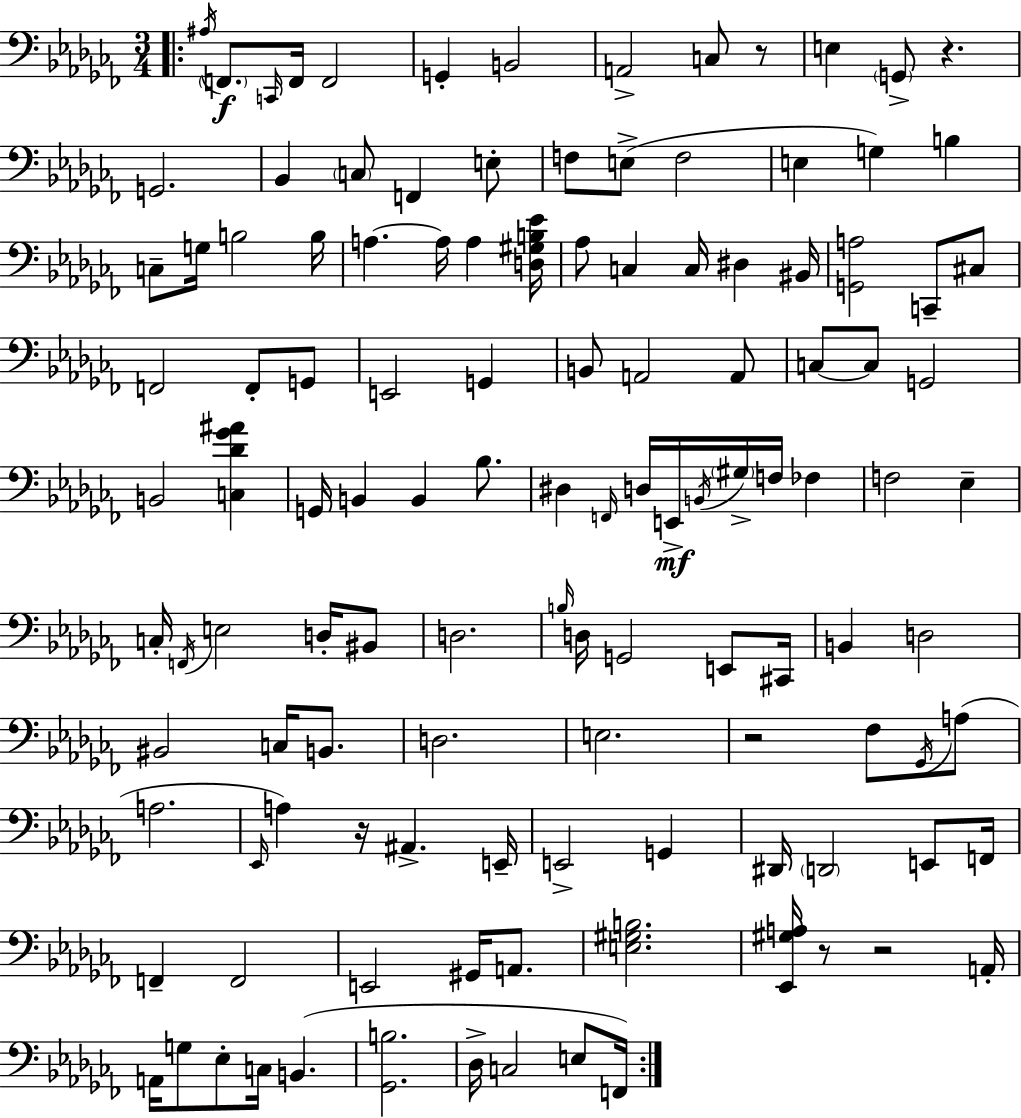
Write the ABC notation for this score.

X:1
T:
M:3/4
L:1/8
K:Abm clef=bass
|: {/^A,/2} !f!=F,,3/2 {=C,,/2} =F,,/2 =F,,4 | .=G,,2 =B,,4 | !accent!=A,,4 =C, z | =E,2 !accent!=G,, z3 |
=G,,6 | B,,2 =C, =F,,2 .=E, | =F, (!accent!=E, =F,4 | =E,2 =G,2) =B,2 |
!tenuto!=C, =G,/2 =B,4 =B,/2 | =A,3- =A,/2 =A,2 [=D,^G,=B,E]/2 | A, =C,2 =C,/2 ^D,2 ^B,,/2 | [=G,,=A,]4 !tenuto!=C,, ^C, |
=F,,4 .=F,, =G,, | =E,,4 =G,,2 | =B,, =A,,4 =A,, | =C,- =C, =G,,4 |
=B,,4 [=C,DG^A]2 | =G,,/2 =B,,2 =B,,2 _B,3/2 | ^D,2 {=F,,/2} =D,/2 !mf!!accent!=E,,/2 {/=B,,/2} !accent!^G,/2 =F,/2 _F,2 | =F,4 !tenuto!E,2 |
.=C,/2 {/=F,,/2} =E,4 .=D,/2 ^B,, | =D,6 | {=B,/2} =D,/2 =G,,4 =E,, ^C,,/2 | =B,,2 =D,4 |
^B,,4 =C,/2 =B,,3/2 | =D,6 | =E,6 | z4 F, {/G,,/2} (=A, |
=A,6 | {E,,/2} =A,2) z/2 !accent!^A,,3 !tenuto!=E,,/2 | !accent!=E,,4 =G,,2 | ^D,,/2 =D,,4 =E,, =F,,/2 |
!tenuto!=F,,2 =F,,4 | =E,,4 ^G,,/2 =A,,3/2 | [=E,^G,=B,]6 | [E,,^G,=A,]/2 z z4 .=A,,/2 |
=A,,/2 =G, .E, =C,/2 (=B,,3 | [G,,=B,]6 | !accent!D,/2 =C,4 =E, =F,,/2) :|